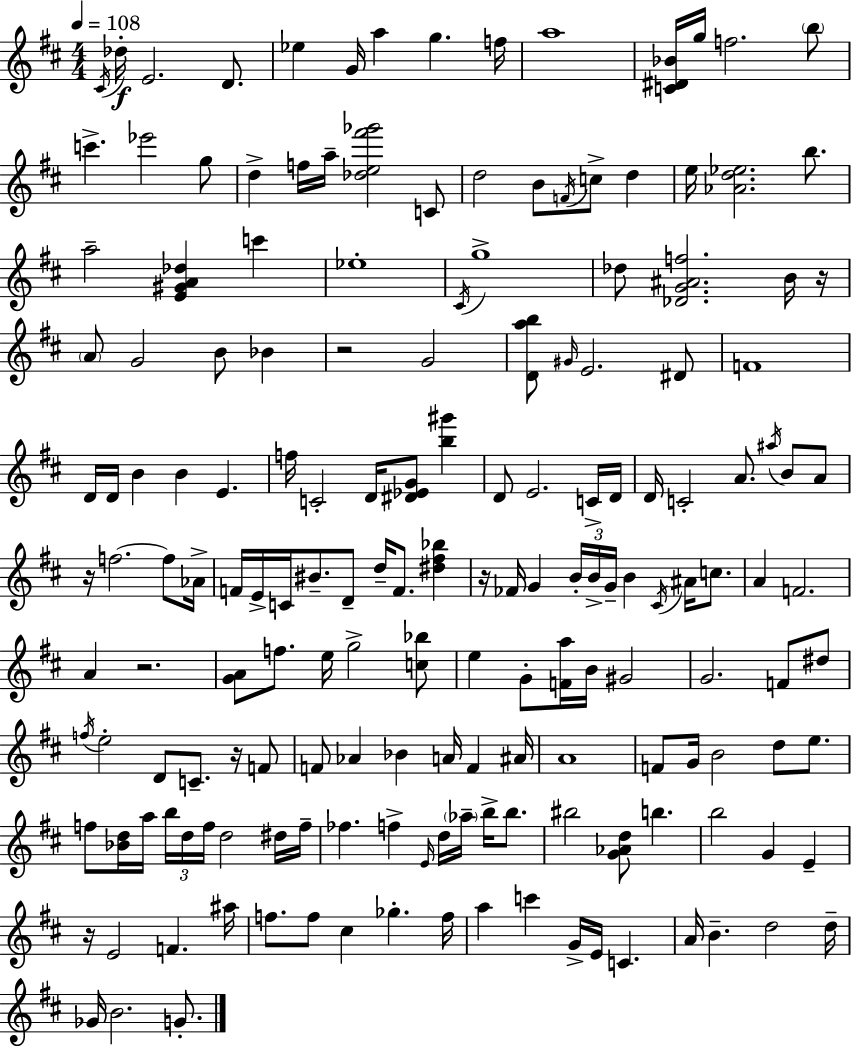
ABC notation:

X:1
T:
M:4/4
L:1/8
Q:1/4=108
K:D
{/C/2} !f!._d/2 E6 =D3/2 | _e2 G/2 a2 g3 =f/2 | a8 | [=C^D_B]/2 g/2 =f6 =b |
!accent!=c'3 _e'4 g | !accent!d2 =f/2 !tenuto!a/2 [_de^f'_g']4 =C | d4 B {/=F/2} !accent!=c d2 | e/2 [_Ad_e]6 b3/2 |
!tenuto!a4 [E^GA_d]2 =c'2 | ._e8 | {/C/2} !accent!g8 | _d [_DG^A=f]6 B/2 z/2 |
A G4 B _B2 | z4 G4 | [Dab] {^G/2} E6 ^D | =F8 |
D/2 D/2 B2 B2 E3 | =f/2 .=C4 D/2 [^D_EG] [b^g']2 | D E6 !accent!=C/2 D/2 | D/2 .=C4 A3/2 {/^a/2} B =A |
z/2 =f6- =f !accent!_A/2 | =F/2 !accent!E/2 =C/2 !tenuto!^B3/2 !tenuto!D !tenuto!d/2 =F3/2 [^d^f_b]2 | z/2 _F/2 G2 (3.B/2 !accent!B/2 !tenuto!G/2 B2 {/C/2} ^A/2 =c3/2 | A2 =F6 |
A2 z6 | [GA] =f3/2 e/2 !accent!g4 [=c_b] | e2 .G [=Fa]/2 B/2 ^G4 | G6 =F ^d |
{/=f/2} .e4 D !tenuto!=C3/2 z/2 =F | =F _A2 _B2 =A/2 =F2 ^A/2 | A8 | =F G/2 B4 d e3/2 |
=f [_Bd]/2 a/2 (3=b/2 d/2 =f/2 d4 ^d/2 !tenuto!=f/2 | _f3 !accent!=f2 {E/2} d/2 !tenuto!_a/2 !accent!b/2 b3/2 | ^b4 [G_Ad] =b3 | b4 G2 !tenuto!E2 |
z/2 E4 =F3 ^a/2 | =f3/2 =f c2 ._g3 =f/2 | a2 =c'2 !accent!G/2 E/2 =C3 | A/2 !tenuto!B3 d4 !tenuto!d/2 |
_G/2 B6 .=G3/2 |]